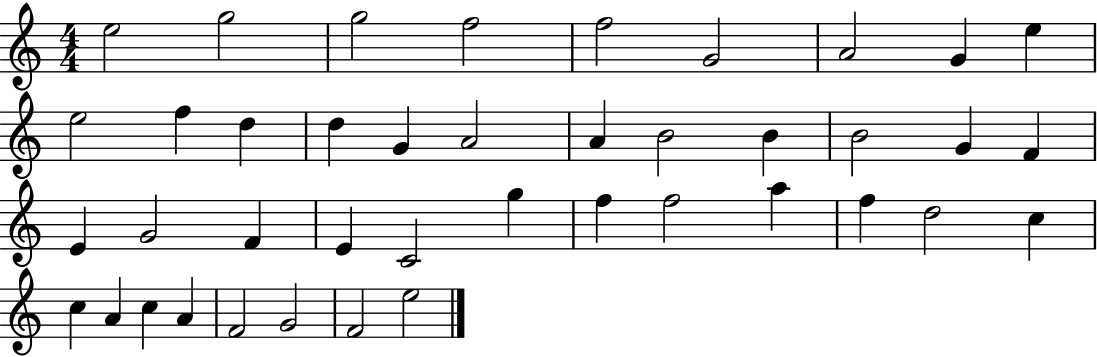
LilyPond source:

{
  \clef treble
  \numericTimeSignature
  \time 4/4
  \key c \major
  e''2 g''2 | g''2 f''2 | f''2 g'2 | a'2 g'4 e''4 | \break e''2 f''4 d''4 | d''4 g'4 a'2 | a'4 b'2 b'4 | b'2 g'4 f'4 | \break e'4 g'2 f'4 | e'4 c'2 g''4 | f''4 f''2 a''4 | f''4 d''2 c''4 | \break c''4 a'4 c''4 a'4 | f'2 g'2 | f'2 e''2 | \bar "|."
}